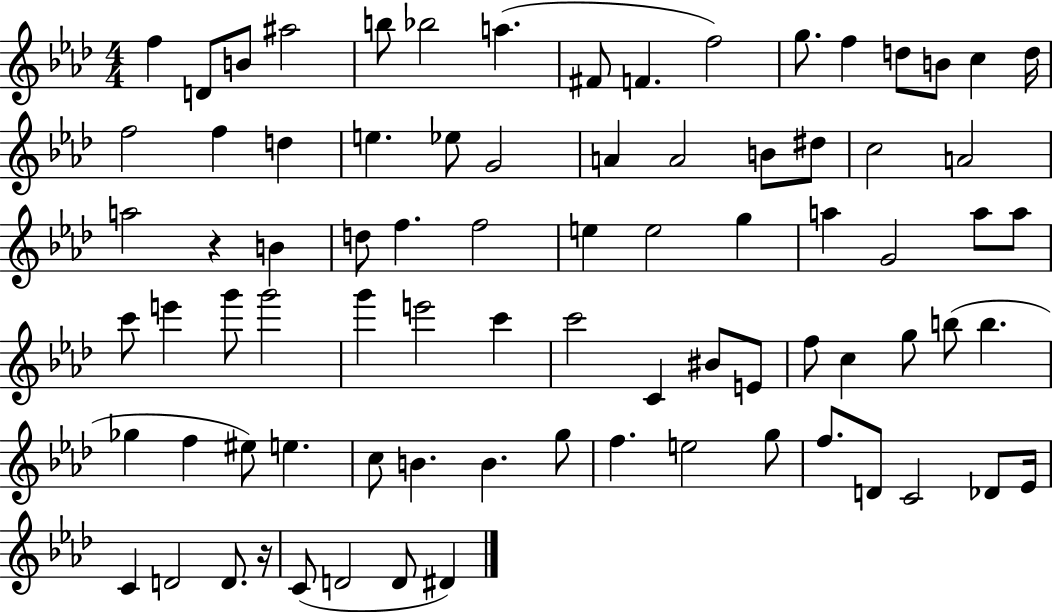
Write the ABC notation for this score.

X:1
T:
M:4/4
L:1/8
K:Ab
f2 =D =B ^a4 | =b _b4 (=a3 | ^F =F3 =f4) | g3/2 f2 =d =B c2 =d/2 |
f4 f2 =d2 | =e3 _e G4 | =A2 =A4 =B ^d | c4 =A4 |
=a4 z2 =B2 | =d f3 f4 | =e2 =e4 g2 | =a2 G4 =a =a |
c' =e'2 g' g'4 | g'2 =e'4 c'2 | c'4 C2 ^B =E | f c2 g (=b =b3 |
_g2 f2 ^e) =e3 | c =B3 =B3 g | f3 =e4 g | f3/2 =D C4 _D E/2 |
C2 =D4 =D3/2 z/2 | (C =D4 =D ^D2) |]